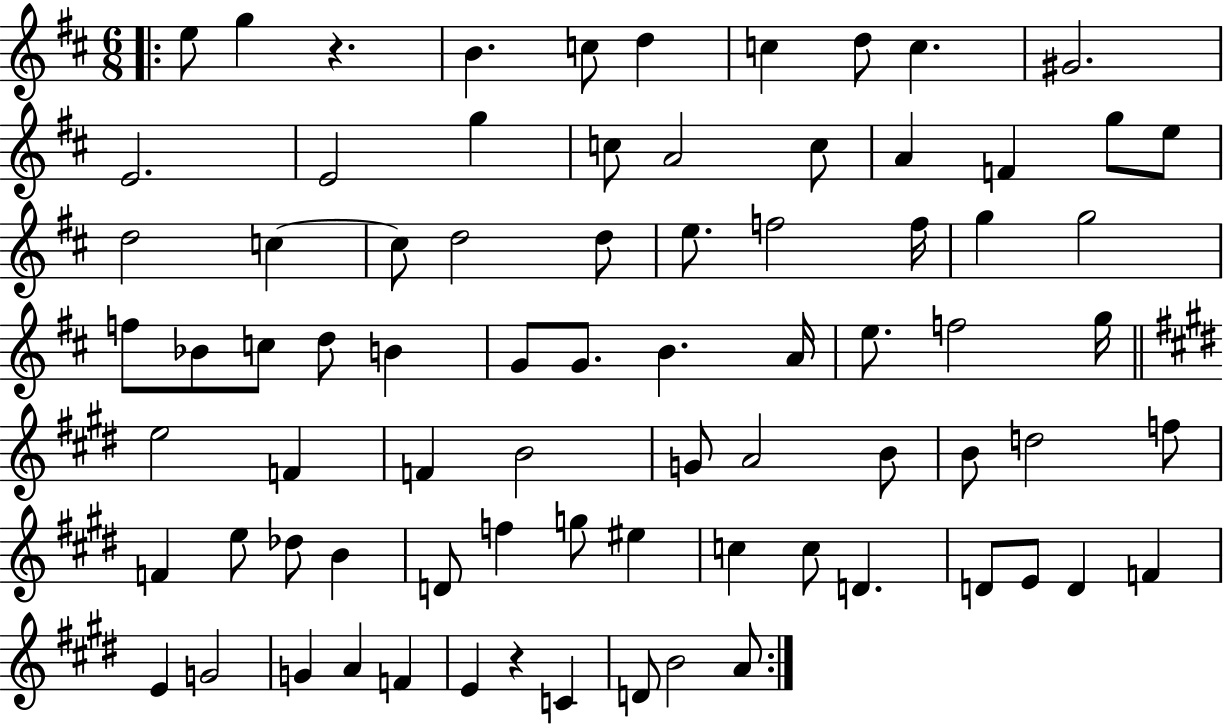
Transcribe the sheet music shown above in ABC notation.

X:1
T:
M:6/8
L:1/8
K:D
|: e g2 z3 | B3 =c d2 | =c2 d =c3 | ^G6 |
E6 | E4 g2 | =c A4 =c | A2 =F2 g e |
d4 =c2- | =c d4 d | e3/2 =f4 =f/2 | g2 g4 |
=f _B =c d =B2 | G G3/2 B3 A/2 | e3/2 =f4 g/2 ||
K:E
e4 =F2 | =F2 B4 | =G A4 B | B =d4 =f |
=F2 e _d B2 | =D =f2 =g ^e2 | =c2 =c =D3 | =D E =D2 =F2 |
E2 =G4 | =G2 A2 =F2 | E2 z2 =C2 | =D B4 A :|